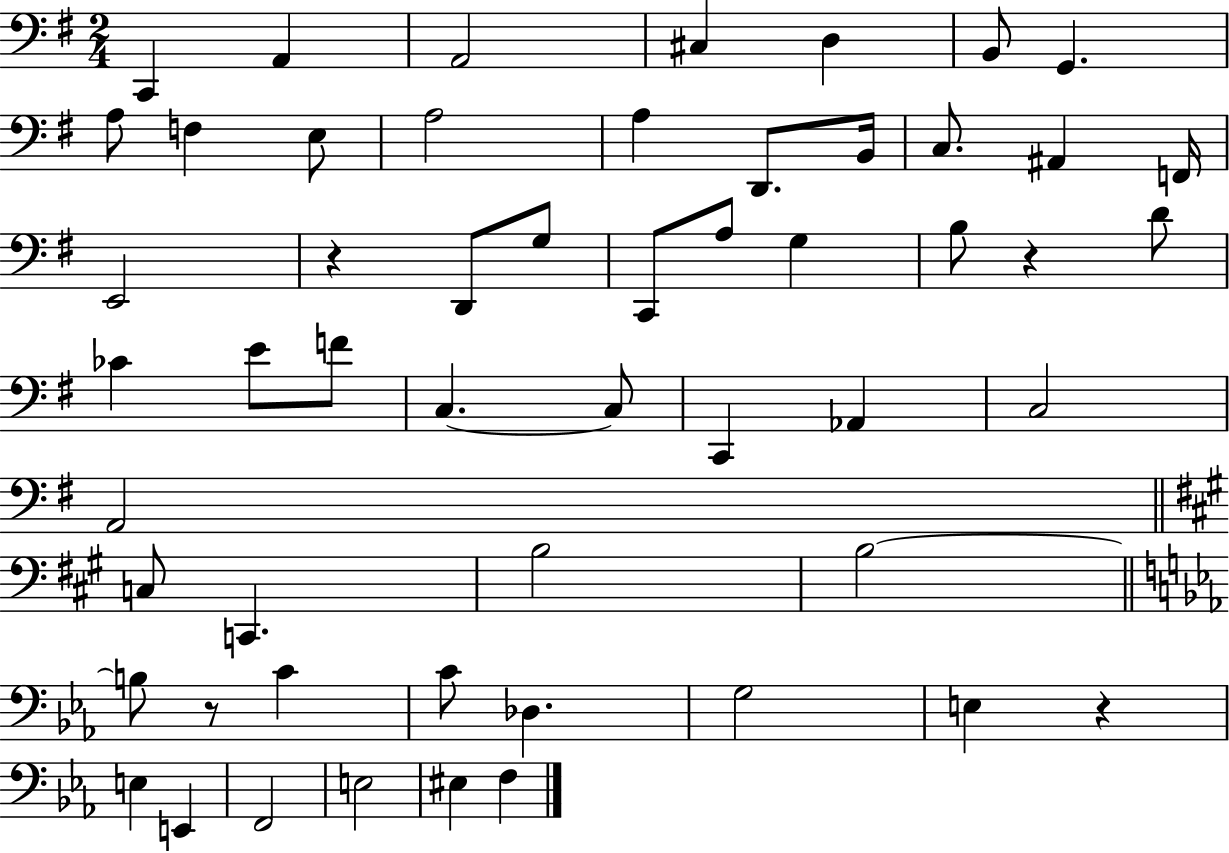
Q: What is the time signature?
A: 2/4